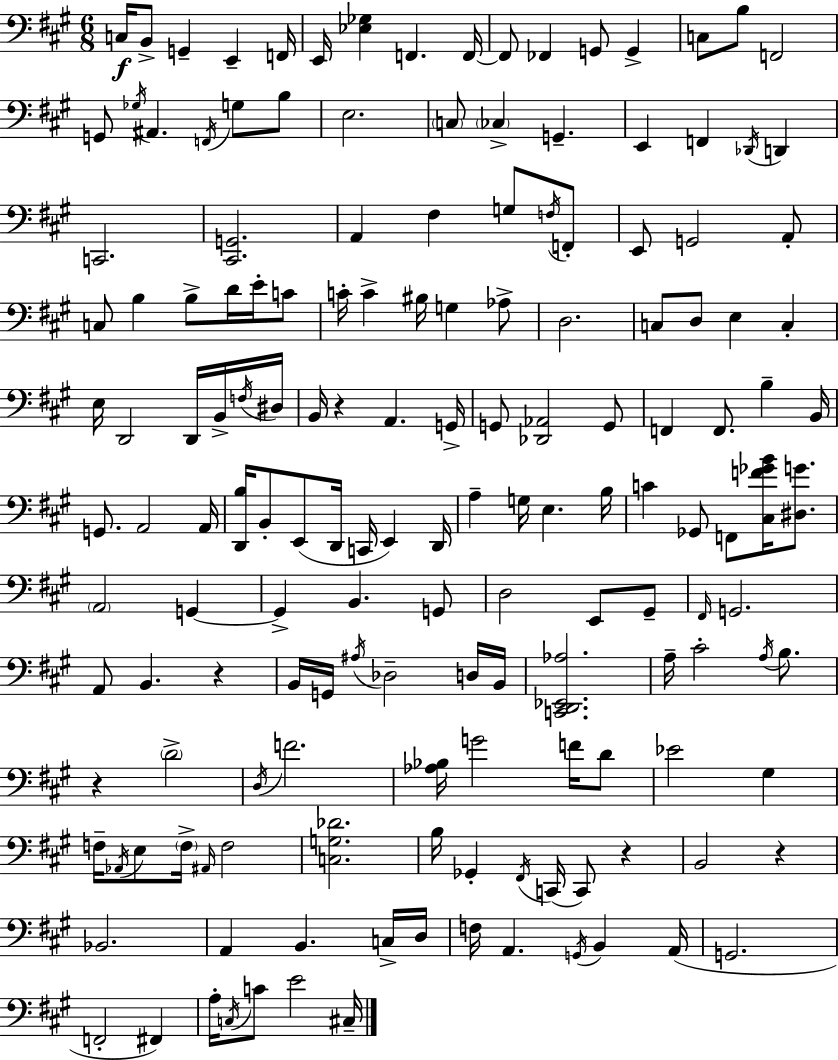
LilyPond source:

{
  \clef bass
  \numericTimeSignature
  \time 6/8
  \key a \major
  c16\f b,8-> g,4-- e,4-- f,16 | e,16 <ees ges>4 f,4. f,16~ | f,8 fes,4 g,8 g,4-> | c8 b8 f,2 | \break g,8 \acciaccatura { ges16 } ais,4. \acciaccatura { f,16 } g8 b8 | e2. | \parenthesize c8 \parenthesize ces4-> g,4.-- | e,4 f,4 \acciaccatura { des,16 } d,4 | \break c,2. | <cis, g,>2. | a,4 fis4 g8 \acciaccatura { f16 } f,8-. | e,8 g,2 a,8-. | \break c8 b4 b8-> d'16 e'16-. c'8 | c'16-. c'4-> bis16 g4 aes8-> | d2. | c8 d8 e4 c4-. | \break e16 d,2 d,16 b,16-> \acciaccatura { f16 } dis16 | b,16 r4 a,4. g,16-> | g,8 <des, aes,>2 g,8 | f,4 f,8. b4-- b,16 | \break g,8. a,2 a,16 | <d, b>16 b,8-. e,8( d,16 c,16 e,4) d,16 | a4-- g16 e4. b16 | c'4 ges,8 f,8 <cis f' ges' b'>16 <dis g'>8. | \break \parenthesize a,2 g,4~ | g,4-> b,4. g,8 | d2 e,8 gis,8-- | \grace { fis,16 } g,2. | \break a,8 b,4. r4 | b,16 g,16 \acciaccatura { ais16 } des2-- d16 b,16 | <c, d, ees, aes>2. | a16-- cis'2-. \acciaccatura { a16 } b8. | \break r4 \parenthesize d'2-> | \acciaccatura { d16 } f'2. | <aes bes>16 g'2 f'16 d'8 | ees'2 gis4 | \break f16-- \acciaccatura { aes,16 } e8 \parenthesize f16-> \grace { ais,16 } f2 | <c g des'>2. | b16 ges,4-. \acciaccatura { fis,16 }( c,16 c,8) r4 | b,2 r4 | \break bes,2. | a,4 b,4. c16-> d16 | f16 a,4. \acciaccatura { g,16 } b,4 a,16( | g,2. | \break f,2-. fis,4) | a16-. \acciaccatura { c16 } c'8 e'2 cis16-- | \bar "|."
}